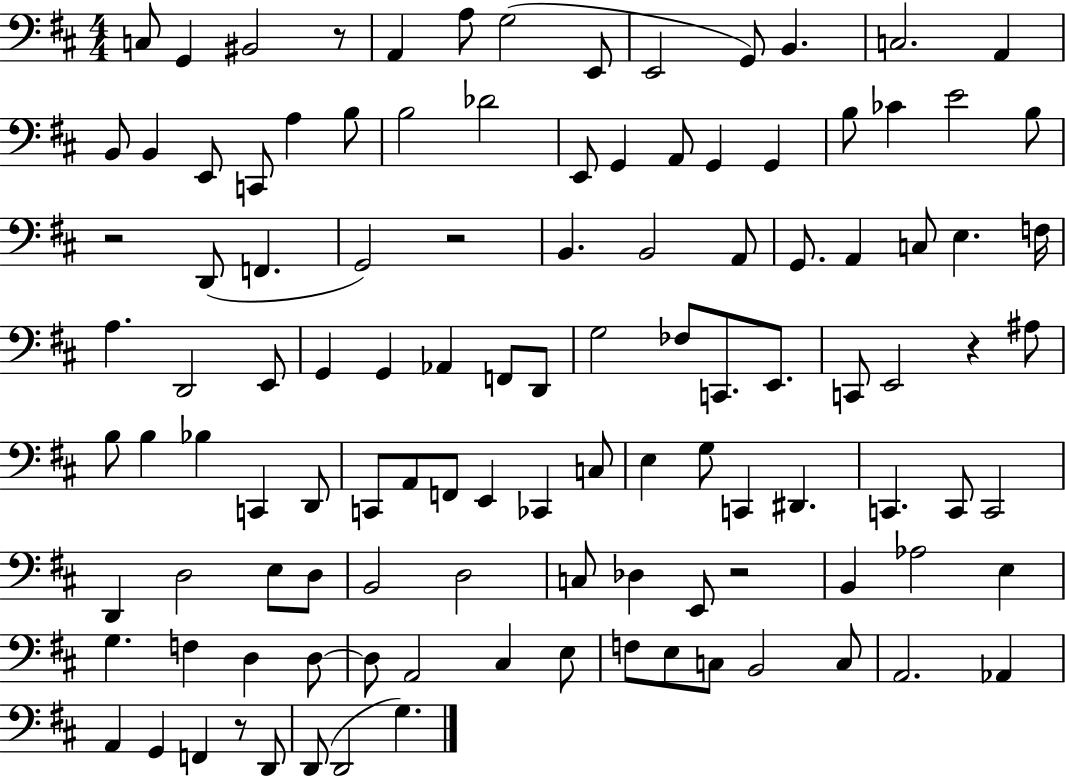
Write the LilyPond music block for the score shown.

{
  \clef bass
  \numericTimeSignature
  \time 4/4
  \key d \major
  c8 g,4 bis,2 r8 | a,4 a8 g2( e,8 | e,2 g,8) b,4. | c2. a,4 | \break b,8 b,4 e,8 c,8 a4 b8 | b2 des'2 | e,8 g,4 a,8 g,4 g,4 | b8 ces'4 e'2 b8 | \break r2 d,8( f,4. | g,2) r2 | b,4. b,2 a,8 | g,8. a,4 c8 e4. f16 | \break a4. d,2 e,8 | g,4 g,4 aes,4 f,8 d,8 | g2 fes8 c,8. e,8. | c,8 e,2 r4 ais8 | \break b8 b4 bes4 c,4 d,8 | c,8 a,8 f,8 e,4 ces,4 c8 | e4 g8 c,4 dis,4. | c,4. c,8 c,2 | \break d,4 d2 e8 d8 | b,2 d2 | c8 des4 e,8 r2 | b,4 aes2 e4 | \break g4. f4 d4 d8~ | d8 a,2 cis4 e8 | f8 e8 c8 b,2 c8 | a,2. aes,4 | \break a,4 g,4 f,4 r8 d,8 | d,8( d,2 g4.) | \bar "|."
}